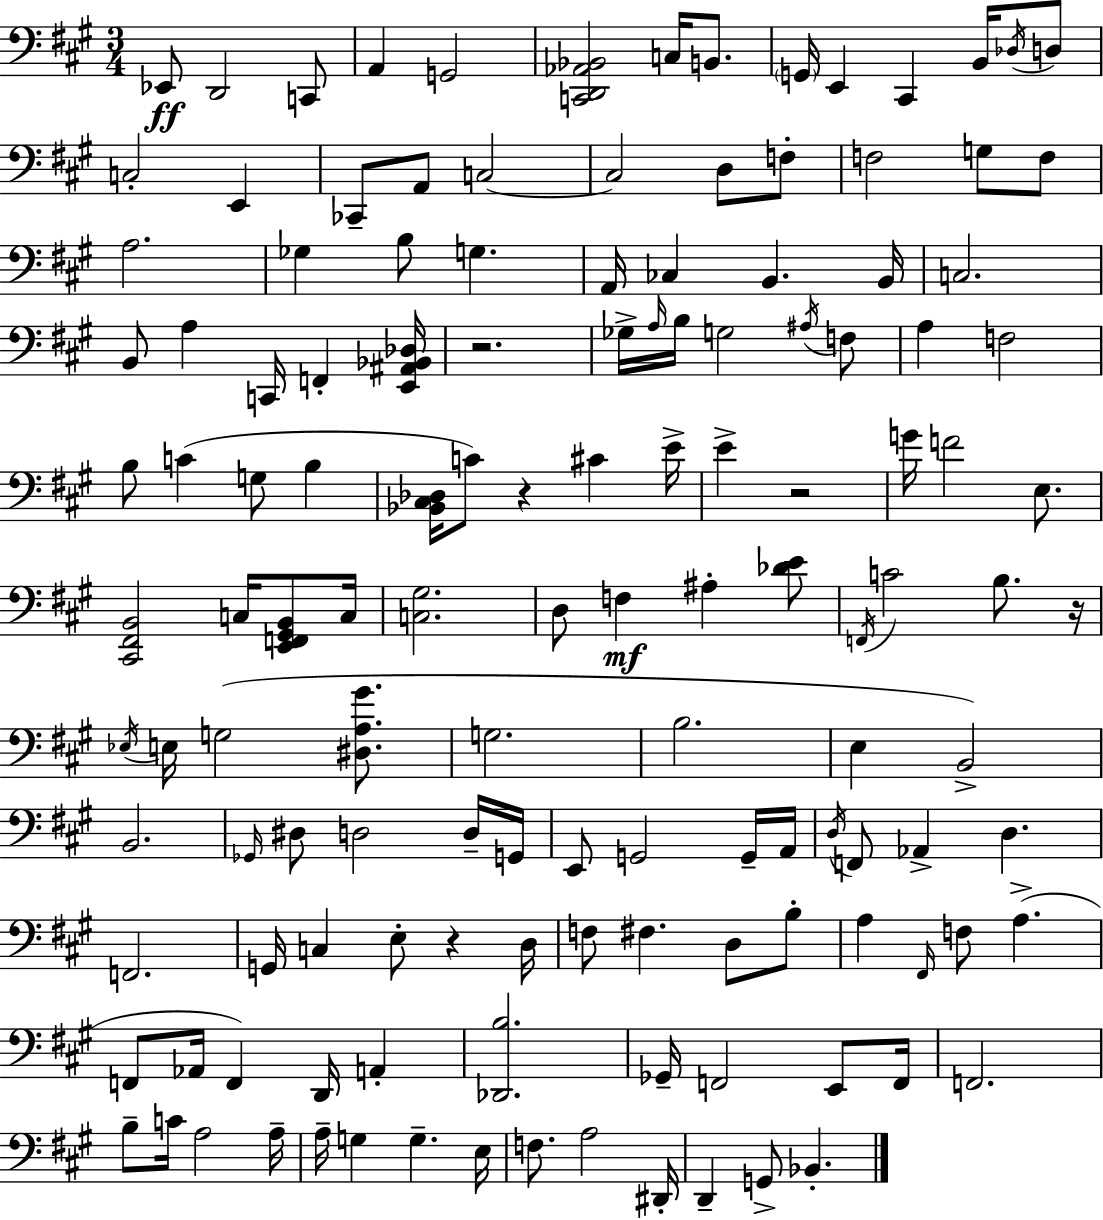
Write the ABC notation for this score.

X:1
T:
M:3/4
L:1/8
K:A clef=bass
!ff!_E,, D,,4 =C,, | A,,2 =G,,4 | [=C,,D,,_A,,_B,,]4 =C,/2 =B,,3/2 | =G,,/2 E,,2 C,,2 B,,/2 {/_D,/2} =D, |
.=C,4 E,,2 | !tenuto!_C,, A,, =C,4- | =C,4 D, .=F, | =F,4 =G, =F, |
A,6 | _G,2 B, =G,3 | A,,/2 _C,2 B,,3 B,,/2 | =C,6 |
B,, A,2 =C,,/2 .=F,,2 [E,,^A,,_B,,_D,]/2 | z6 | !accent!_G,/2 {A,/2} B,/2 =G,4 {/^A,/2} =F, | A,2 =F,4 |
B, (=C2 =G, B,2 | [_B,,C,_D,]/2 =C) z2 ^C2 !accent!E/2 | !accent!E2 z4 | =G/2 =F4 E,3/2 |
[C,,F,,B,,]4 =C,/2 [E,,=F,,G,,B,,] =C,/2 | [=C,G,]6 | D, !mf!=F,2 .^A,2 [_DE] | {/=F,,/2} =C4 B,3/2 z/2 |
{/_E,/2} =E,/2 (=G,4 [^D,A,^G]3/2 | =G,6 | B,6 | E,2 !accent!B,,4) |
B,,6 | {_G,,/2} ^D, =D,4 !tenuto!=D,/2 =G,,/2 | E,, =G,,4 !tenuto!=G,,/2 A,,/2 | {/D,/2} =F,, !accent!_A,,2 D,3 |
=F,,6 | =G,,/2 =C,2 .E, z2 D,/2 | =F, ^F,3 D, .B, | A,2 {F,,/2} =F, (!accent!A,3 |
=F,, _A,,/2 =F,,2) D,,/2 .=A,,2 | [_D,,B,]6 | !tenuto!_G,,/2 =F,,4 E,, =F,,/2 | =F,,6 |
!tenuto!B, =C/2 A,4 !tenuto!A,/2 | !tenuto!A,/2 =G,2 !tenuto!=G,3 E,/2 | =F,3/2 A,4 .^D,,/2 | !tenuto!D,,2 !accent!=G,, ._B,,3 |]